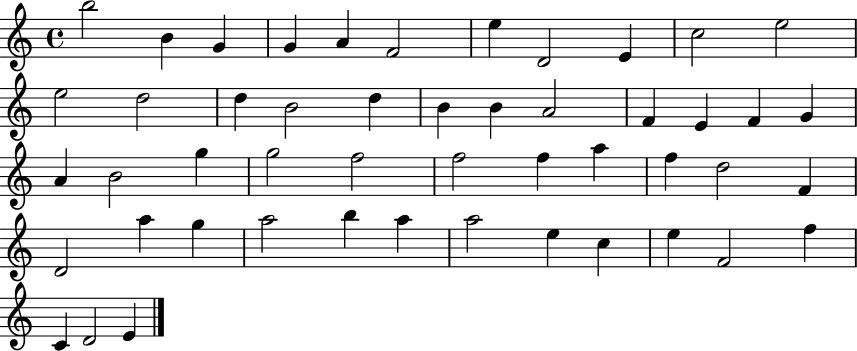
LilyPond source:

{
  \clef treble
  \time 4/4
  \defaultTimeSignature
  \key c \major
  b''2 b'4 g'4 | g'4 a'4 f'2 | e''4 d'2 e'4 | c''2 e''2 | \break e''2 d''2 | d''4 b'2 d''4 | b'4 b'4 a'2 | f'4 e'4 f'4 g'4 | \break a'4 b'2 g''4 | g''2 f''2 | f''2 f''4 a''4 | f''4 d''2 f'4 | \break d'2 a''4 g''4 | a''2 b''4 a''4 | a''2 e''4 c''4 | e''4 f'2 f''4 | \break c'4 d'2 e'4 | \bar "|."
}